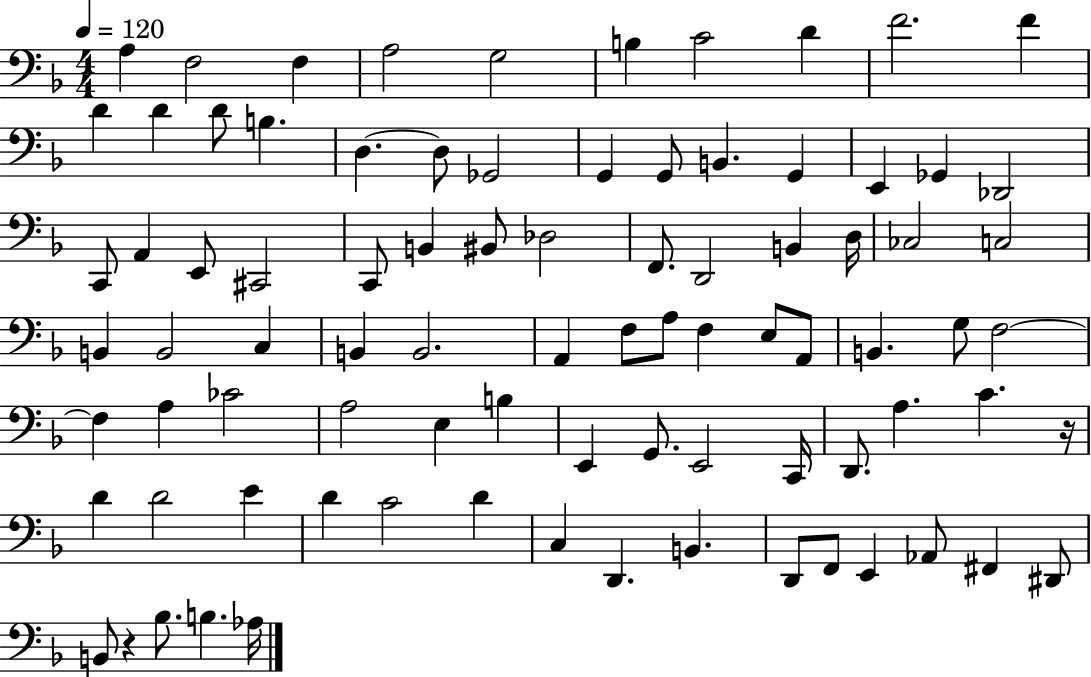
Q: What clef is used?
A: bass